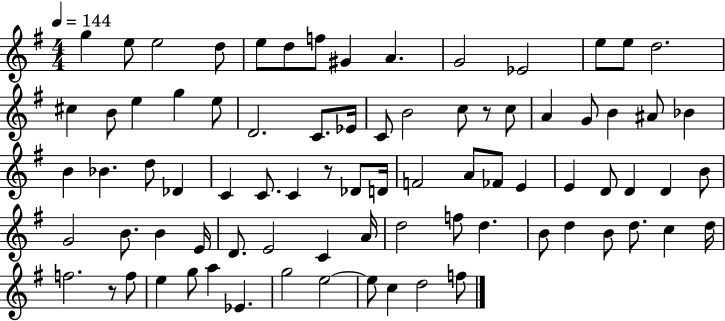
G5/q E5/e E5/h D5/e E5/e D5/e F5/e G#4/q A4/q. G4/h Eb4/h E5/e E5/e D5/h. C#5/q B4/e E5/q G5/q E5/e D4/h. C4/e. Eb4/s C4/e B4/h C5/e R/e C5/e A4/q G4/e B4/q A#4/e Bb4/q B4/q Bb4/q. D5/e Db4/q C4/q C4/e. C4/q R/e Db4/e D4/s F4/h A4/e Fb4/e E4/q E4/q D4/e D4/q D4/q B4/e G4/h B4/e. B4/q E4/s D4/e. E4/h C4/q A4/s D5/h F5/e D5/q. B4/e D5/q B4/e D5/e. C5/q D5/s F5/h. R/e F5/e E5/q G5/e A5/q Eb4/q. G5/h E5/h E5/e C5/q D5/h F5/e